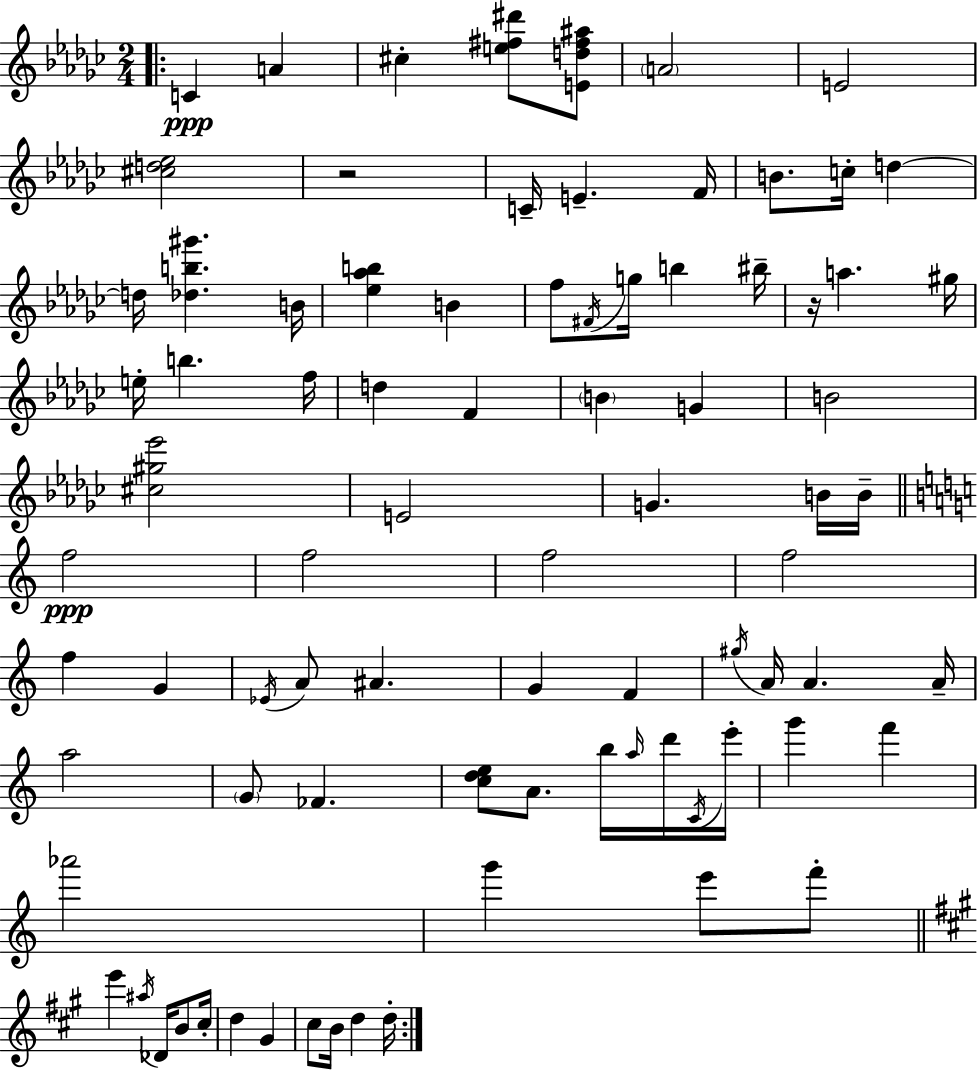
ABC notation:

X:1
T:
M:2/4
L:1/8
K:Ebm
|: !ppp!=C2 =A2 | .^c2 [=e^f^d'] [=E=d^f^a] | =A4 | =E4 |
[^c=de]4 | z4 | !tenuto!=C/2 !tenuto!=E3 F/2 | =B3/2 .=c/2 =d2- |
=d/2 [_d=b^g']3 =B/2 | [ea=b]2 =B2 | f {/^F/2} =g/2 =b2 !tenuto!^b/2 | z/2 =a3 ^g/2 |
.=e/2 =b3 f/2 | =d2 F2 | =B2 =G2 | =B4 |
[^c^ge']4 | =E4 | =G3 =B/2 !tenuto!=B/2 ||
K:C
!ppp!f4 | f4 | f4 | f4 |
f2 G2 | {/_E/2} A ^A3 | G2 F2 | {/^g/2} A/2 A3 !tenuto!A/2 |
a4 | G _F3 | [cde] A3/2 b/2 {a/2} d'/2 {/C/2} .e'/2 | g'2 f'2 |
_a'4 | g'2 e' .f' ||
K:A
e'2 {/^a/2} _D/2 B .c/2 | d2 G2 | c B/2 d2 .d/2 :|